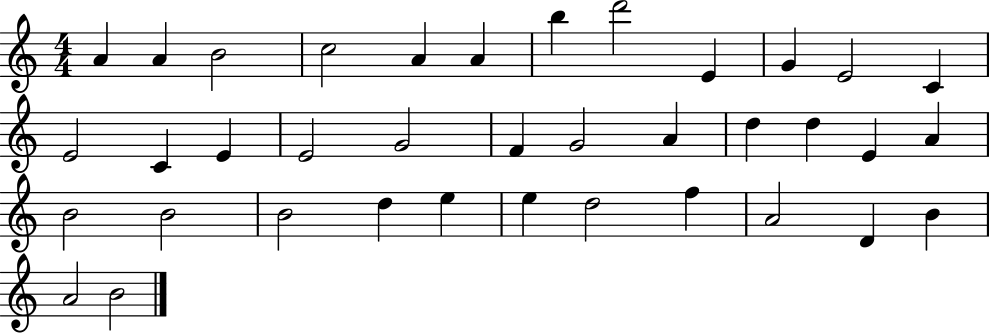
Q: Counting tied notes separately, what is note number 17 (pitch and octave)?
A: G4